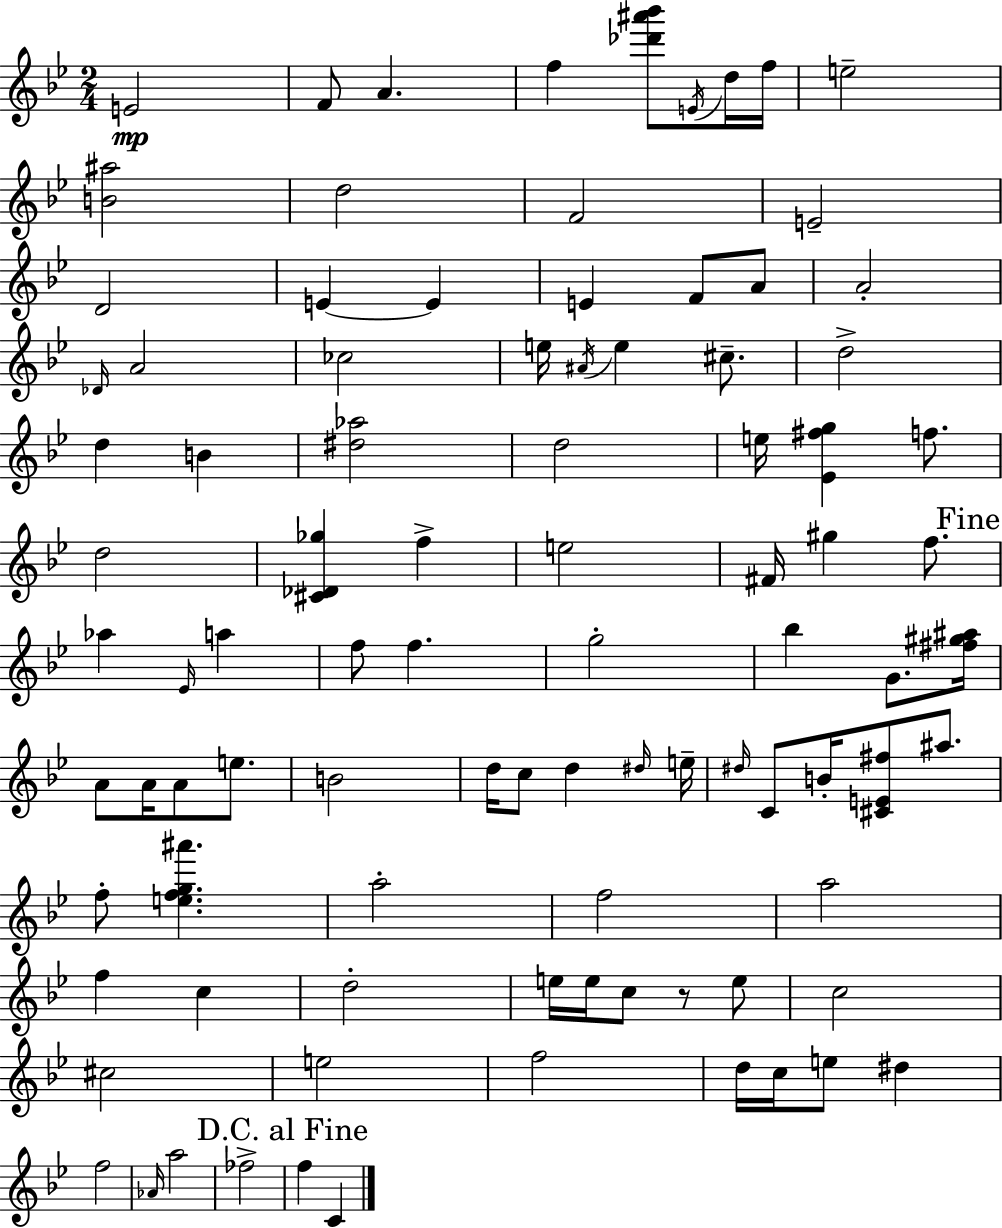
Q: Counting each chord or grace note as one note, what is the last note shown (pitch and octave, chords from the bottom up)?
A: C4